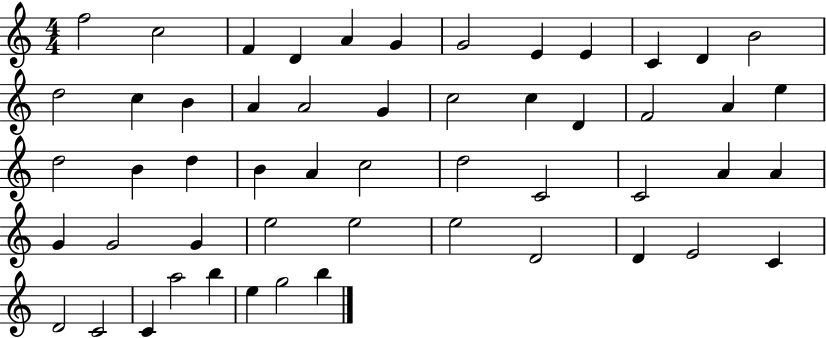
{
  \clef treble
  \numericTimeSignature
  \time 4/4
  \key c \major
  f''2 c''2 | f'4 d'4 a'4 g'4 | g'2 e'4 e'4 | c'4 d'4 b'2 | \break d''2 c''4 b'4 | a'4 a'2 g'4 | c''2 c''4 d'4 | f'2 a'4 e''4 | \break d''2 b'4 d''4 | b'4 a'4 c''2 | d''2 c'2 | c'2 a'4 a'4 | \break g'4 g'2 g'4 | e''2 e''2 | e''2 d'2 | d'4 e'2 c'4 | \break d'2 c'2 | c'4 a''2 b''4 | e''4 g''2 b''4 | \bar "|."
}